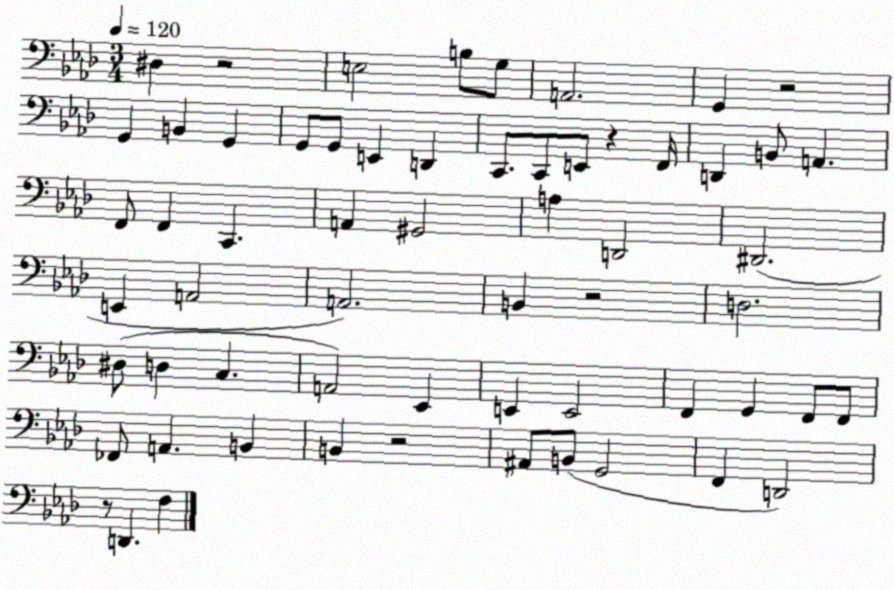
X:1
T:
M:3/4
L:1/8
Q:1/4=120
K:Ab clef=bass
^D,2 z4 | =E,4 =B, G, | =A,,6 | G,,2 z4 |
G,,2 =B,,2 G,,2 | G,, G,, =E,,2 =D,,2 | C,,3/2 C,, =E,, z2 F,,/2 | =D,,2 =B,, =A,,3 |
F,, F,,2 C,,3 | =A,,2 ^G,,4 | =A,2 =D,,4 | (^D,,6 |
=E,,2 =A,,4 | =A,,6) | =B,,2 z4 | =D,6 |
(^D, =D,2 C,3 | =A,,4) E,,2 | =E,,2 =E,,4 | F,,2 G,,2 F,, F,, |
_F,, =A,,3 =B,,2 | =B,,2 z4 | ^A,, (=B,, G,,4 | F,,2 =D,,4) |
z =D,,3 F,2 |]